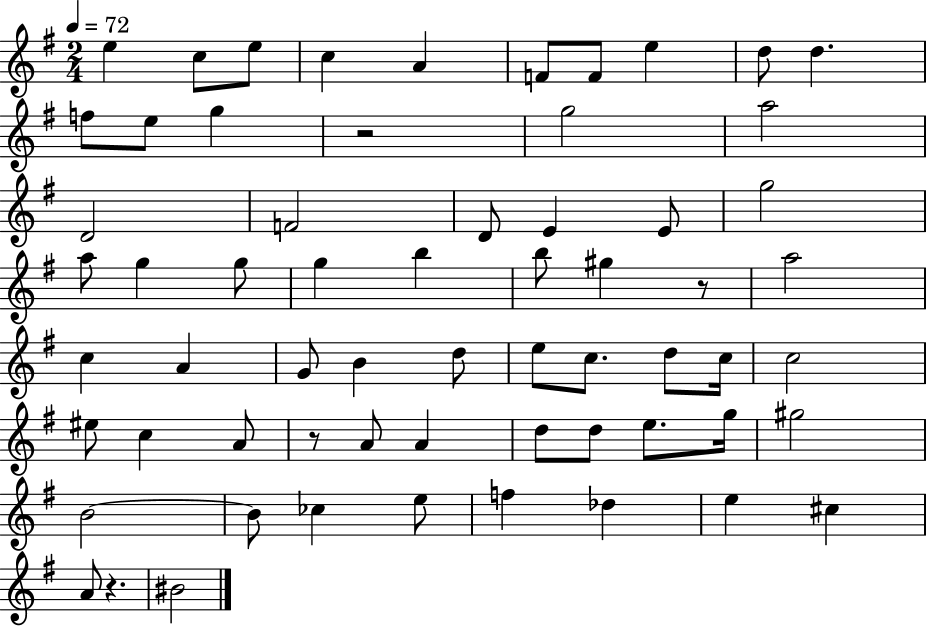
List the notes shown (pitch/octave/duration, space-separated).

E5/q C5/e E5/e C5/q A4/q F4/e F4/e E5/q D5/e D5/q. F5/e E5/e G5/q R/h G5/h A5/h D4/h F4/h D4/e E4/q E4/e G5/h A5/e G5/q G5/e G5/q B5/q B5/e G#5/q R/e A5/h C5/q A4/q G4/e B4/q D5/e E5/e C5/e. D5/e C5/s C5/h E#5/e C5/q A4/e R/e A4/e A4/q D5/e D5/e E5/e. G5/s G#5/h B4/h B4/e Cb5/q E5/e F5/q Db5/q E5/q C#5/q A4/e R/q. B#4/h